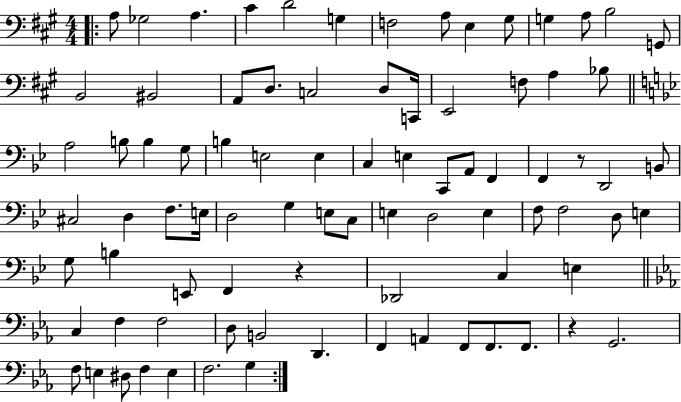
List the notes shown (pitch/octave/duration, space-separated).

A3/e Gb3/h A3/q. C#4/q D4/h G3/q F3/h A3/e E3/q G#3/e G3/q A3/e B3/h G2/e B2/h B#2/h A2/e D3/e. C3/h D3/e C2/s E2/h F3/e A3/q Bb3/e A3/h B3/e B3/q G3/e B3/q E3/h E3/q C3/q E3/q C2/e A2/e F2/q F2/q R/e D2/h B2/e C#3/h D3/q F3/e. E3/s D3/h G3/q E3/e C3/e E3/q D3/h E3/q F3/e F3/h D3/e E3/q G3/e B3/q E2/e F2/q R/q Db2/h C3/q E3/q C3/q F3/q F3/h D3/e B2/h D2/q. F2/q A2/q F2/e F2/e. F2/e. R/q G2/h. F3/e E3/q D#3/e F3/q E3/q F3/h. G3/q